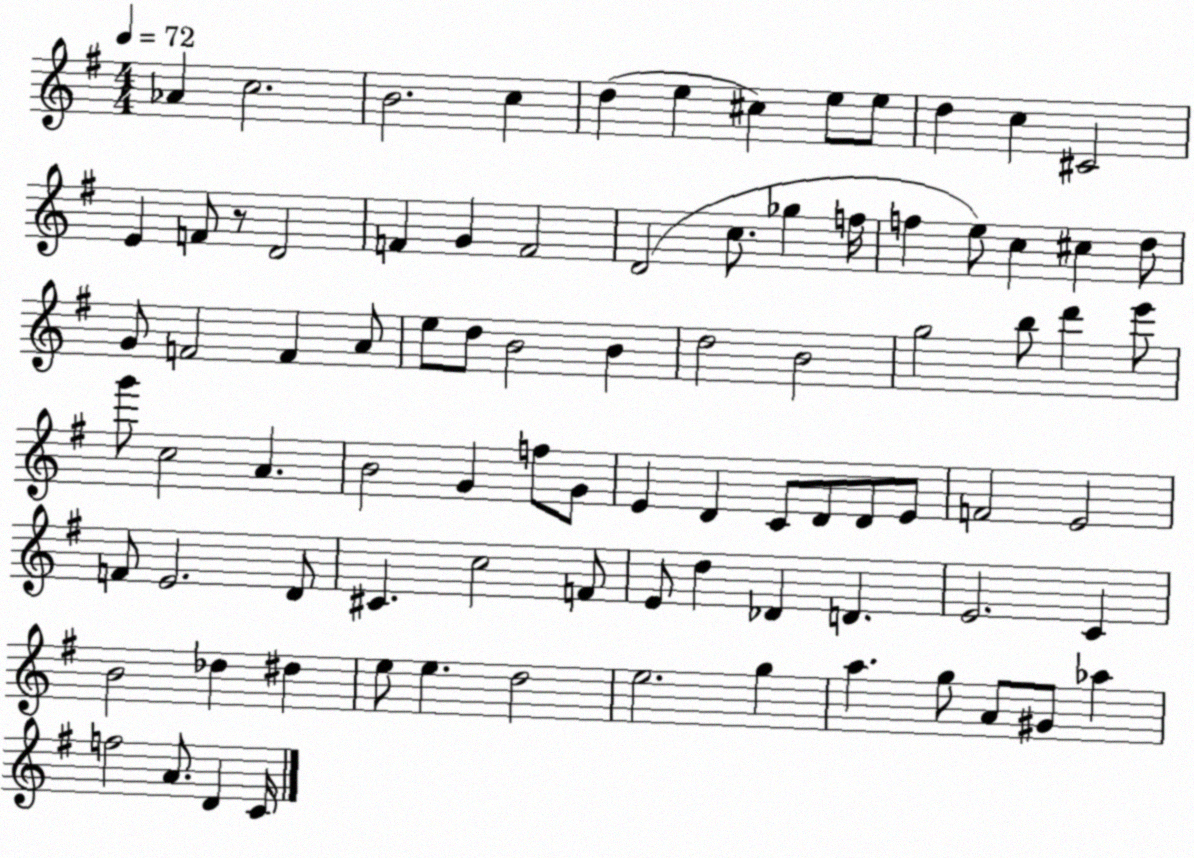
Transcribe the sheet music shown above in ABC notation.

X:1
T:
M:4/4
L:1/8
Q:1/4=72
K:G
_A2 c6 | B6 c2 | (d2 e2 ^c2) e e | d2 c2 ^C4 |
E2 =F z D4 | =F2 G2 =F4 | (D4 c3/2 _g2 =f/2 | =f2 e) c2 ^c2 d |
G =F4 =F2 A | e d B4 B2 | d4 B4 | g4 b d'2 e' |
g' c4 A3 | B4 G2 =f G | E2 D2 C D D E | =F4 E4 |
=F E6 D | ^C3 =c4 =F | E d2 _D2 =D3 | E6 C2 |
B4 _d2 ^d2 | e e3 d4 | e6 g2 | a3 g A ^G _a2 |
=f4 A3/2 D2 C/2 |]